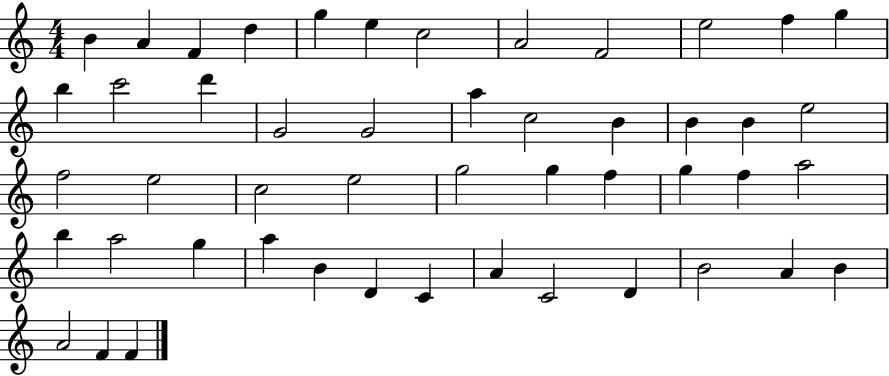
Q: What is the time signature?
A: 4/4